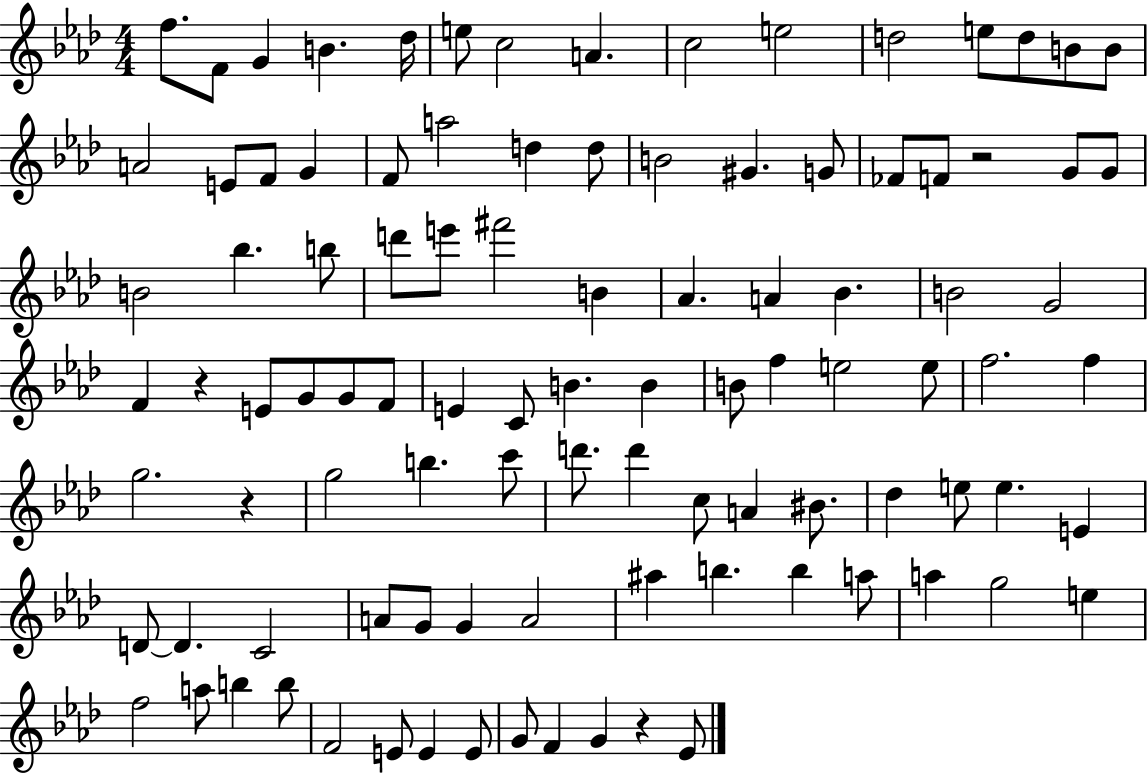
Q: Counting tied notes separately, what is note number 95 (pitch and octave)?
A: G4